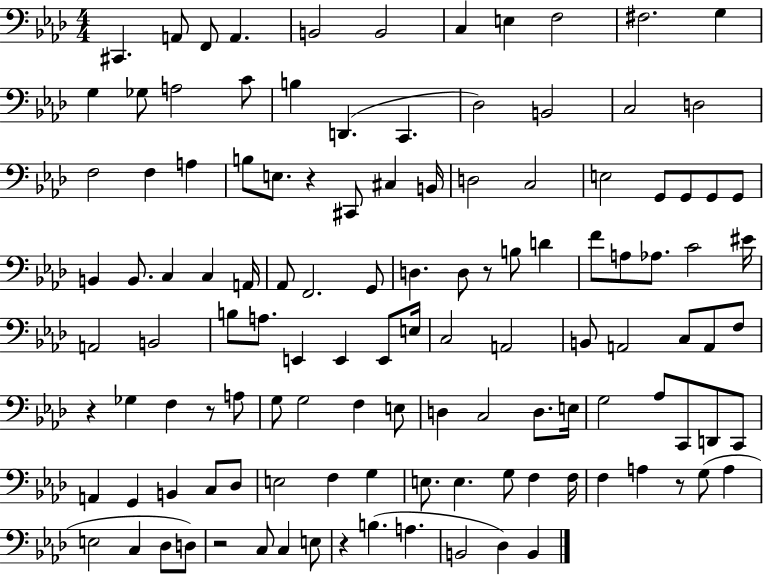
{
  \clef bass
  \numericTimeSignature
  \time 4/4
  \key aes \major
  cis,4. a,8 f,8 a,4. | b,2 b,2 | c4 e4 f2 | fis2. g4 | \break g4 ges8 a2 c'8 | b4 d,4.( c,4. | des2) b,2 | c2 d2 | \break f2 f4 a4 | b8 e8. r4 cis,8 cis4 b,16 | d2 c2 | e2 g,8 g,8 g,8 g,8 | \break b,4 b,8. c4 c4 a,16 | aes,8 f,2. g,8 | d4. d8 r8 b8 d'4 | f'8 a8 aes8. c'2 eis'16 | \break a,2 b,2 | b8 a8. e,4 e,4 e,8 e16 | c2 a,2 | b,8 a,2 c8 a,8 f8 | \break r4 ges4 f4 r8 a8 | g8 g2 f4 e8 | d4 c2 d8. e16 | g2 aes8 c,8 d,8 c,8 | \break a,4 g,4 b,4 c8 des8 | e2 f4 g4 | e8. e4. g8 f4 f16 | f4 a4 r8 g8( a4 | \break e2 c4 des8 d8) | r2 c8 c4 e8 | r4 b4.( a4. | b,2 des4) b,4 | \break \bar "|."
}